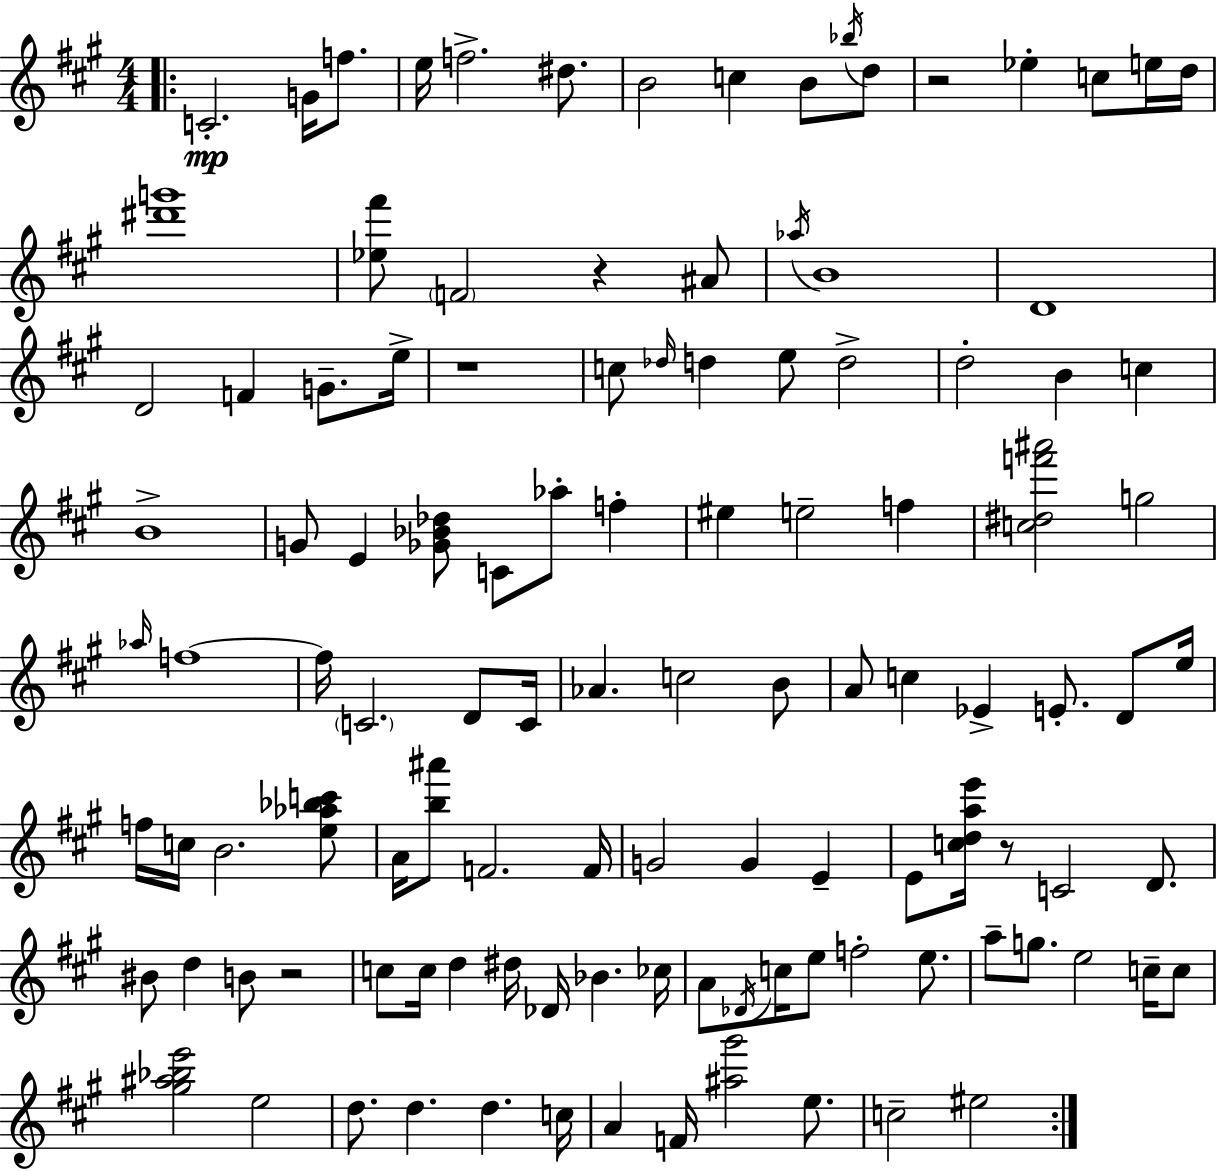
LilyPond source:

{
  \clef treble
  \numericTimeSignature
  \time 4/4
  \key a \major
  \repeat volta 2 { \bar ".|:" c'2.-.\mp g'16 f''8. | e''16 f''2.-> dis''8. | b'2 c''4 b'8 \acciaccatura { bes''16 } d''8 | r2 ees''4-. c''8 e''16 d''16 | \break <dis''' g'''>1 | <ees'' fis'''>8 \parenthesize f'2 r4 ais'8 | \acciaccatura { aes''16 } b'1 | d'1 | \break d'2 f'4 g'8.-- e''16-> | r1 | c''8 \grace { des''16 } d''4 e''8 d''2-> | d''2-. b'4 c''4 | \break b'1-> | g'8 e'4 <ges' bes' des''>8 c'8 aes''8-. f''4-. | eis''4 e''2-- f''4 | <c'' dis'' f''' ais'''>2 g''2 | \break \grace { aes''16 } f''1~ | f''16 \parenthesize c'2. d'8 c'16 | aes'4. c''2 b'8 | a'8 c''4 ees'4-> e'8.-. d'8 e''16 | \break f''16 c''16 b'2. <e'' aes'' bes'' c'''>8 | a'16 <b'' ais'''>8 f'2. f'16 | g'2 g'4 e'4-- | e'8 <c'' d'' a'' e'''>16 r8 c'2 d'8. | \break bis'8 d''4 b'8 r2 | c''8 c''16 d''4 dis''16 des'16 bes'4. ces''16 | a'8 \acciaccatura { des'16 } c''16 e''8 f''2-. e''8. | a''8-- g''8. e''2 c''16-- c''8 | \break <gis'' ais'' bes'' e'''>2 e''2 | d''8. d''4. d''4. c''16 | a'4 f'16 <ais'' gis'''>2 e''8. | c''2-- eis''2 | \break }
}